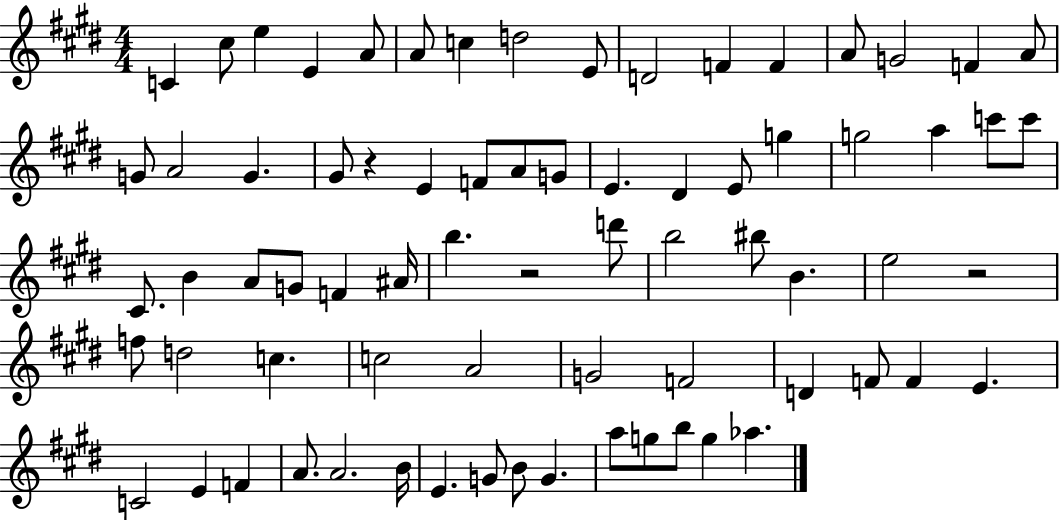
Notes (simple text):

C4/q C#5/e E5/q E4/q A4/e A4/e C5/q D5/h E4/e D4/h F4/q F4/q A4/e G4/h F4/q A4/e G4/e A4/h G4/q. G#4/e R/q E4/q F4/e A4/e G4/e E4/q. D#4/q E4/e G5/q G5/h A5/q C6/e C6/e C#4/e. B4/q A4/e G4/e F4/q A#4/s B5/q. R/h D6/e B5/h B#5/e B4/q. E5/h R/h F5/e D5/h C5/q. C5/h A4/h G4/h F4/h D4/q F4/e F4/q E4/q. C4/h E4/q F4/q A4/e. A4/h. B4/s E4/q. G4/e B4/e G4/q. A5/e G5/e B5/e G5/q Ab5/q.